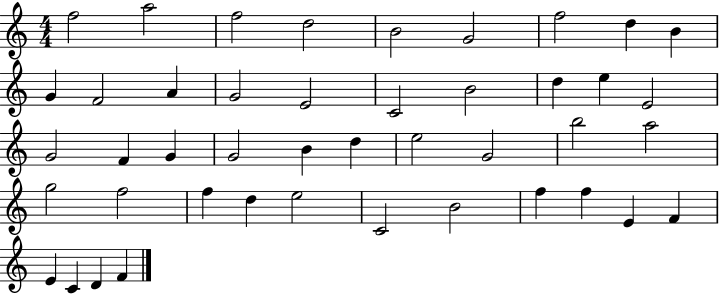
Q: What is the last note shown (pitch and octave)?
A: F4